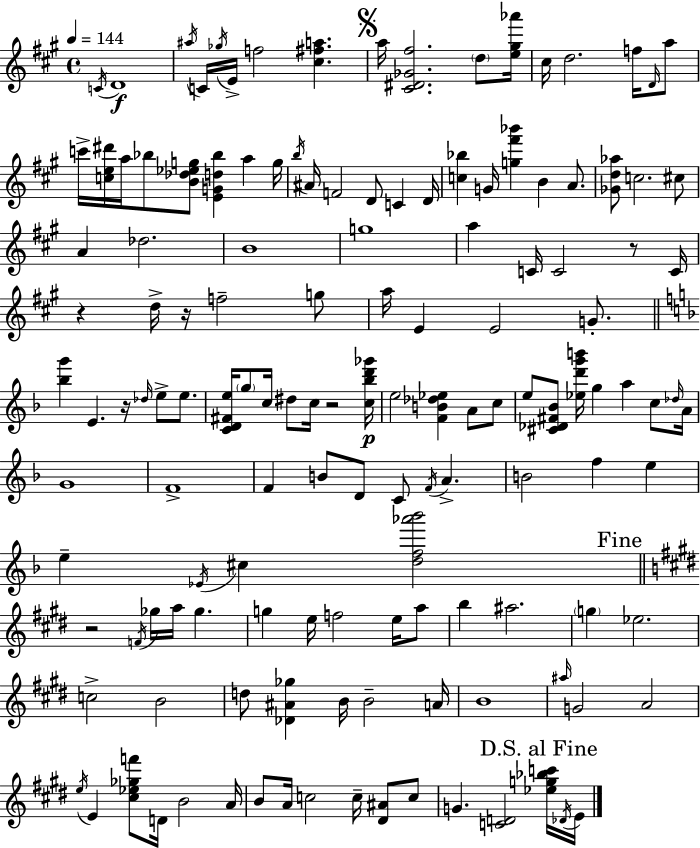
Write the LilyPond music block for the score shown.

{
  \clef treble
  \time 4/4
  \defaultTimeSignature
  \key a \major
  \tempo 4 = 144
  \acciaccatura { c'16 }\f d'1 | \acciaccatura { ais''16 } c'16 \acciaccatura { ges''16 } e'16-> f''2 <cis'' fis'' a''>4. | \mark \markup { \musicglyph "scripts.segno" } a''16 <cis' dis' ges' fis''>2. \parenthesize d''8 <e'' gis'' aes'''>16 | cis''16 d''2. f''16 \grace { d'16 } a''8 | \break c'''16-> <c'' e'' dis'''>16 a''16 bes''8 <b' des'' ees'' g''>8 <e' g' d'' bes''>4 a''4 g''16 | \acciaccatura { b''16 } ais'16 f'2 d'8 c'4 d'16 | <c'' bes''>4 g'16 <g'' fis''' bes'''>4 b'4 a'8. | <ges' d'' aes''>8 c''2. cis''8 | \break a'4 des''2. | b'1 | g''1 | a''4 c'16 c'2 r8 c'16 | \break r4 d''16-> r16 f''2-- g''8 | a''16 e'4 e'2 g'8.-. | \bar "||" \break \key d \minor <bes'' g'''>4 e'4. r16 \grace { des''16 } e''8-> e''8. | <c' d' fis' e''>16 \parenthesize g''8 c''16 dis''8 c''16 r2 <c'' bes'' d''' ges'''>16\p | e''2 <f' b' des'' ees''>4 a'8 c''8 | e''8 <cis' des' fis' bes'>8 <ees'' d''' g''' b'''>16 g''4 a''4 c''8 \grace { des''16 } a'16 | \break g'1 | f'1-> | f'4 b'8 d'8 c'8 \acciaccatura { f'16 } a'4.-> | b'2 f''4 e''4 | \break e''4-- \acciaccatura { ees'16 } cis''4 <d'' f'' aes''' bes'''>2 | \once \override Score.RehearsalMark.break-visibility = #begin-of-line-invisible \once \override Score.RehearsalMark.self-alignment-X = #RIGHT \mark "Fine" \bar "||" \break \key e \major r2 \acciaccatura { f'16 } ges''16 a''16 ges''4. | g''4 e''16 f''2 e''16 a''8 | b''4 ais''2. | \parenthesize g''4 ees''2. | \break c''2-> b'2 | d''8 <des' ais' ges''>4 b'16 b'2-- a'16 | b'1 | \grace { ais''16 } g'2 a'2 | \break \acciaccatura { e''16 } e'4 <cis'' ees'' ges'' f'''>8 d'16 b'2 a'16 | b'8 a'16 c''2 c''16-- <dis' ais'>8 c''8 | g'4. <c' d'>2 <ees'' g'' bes'' c'''>16 \acciaccatura { des'16 } e'16 | \once \override Score.RehearsalMark.break-visibility = #begin-of-line-invisible \once \override Score.RehearsalMark.self-alignment-X = #RIGHT \mark "D.S. al Fine" \bar "|."
}